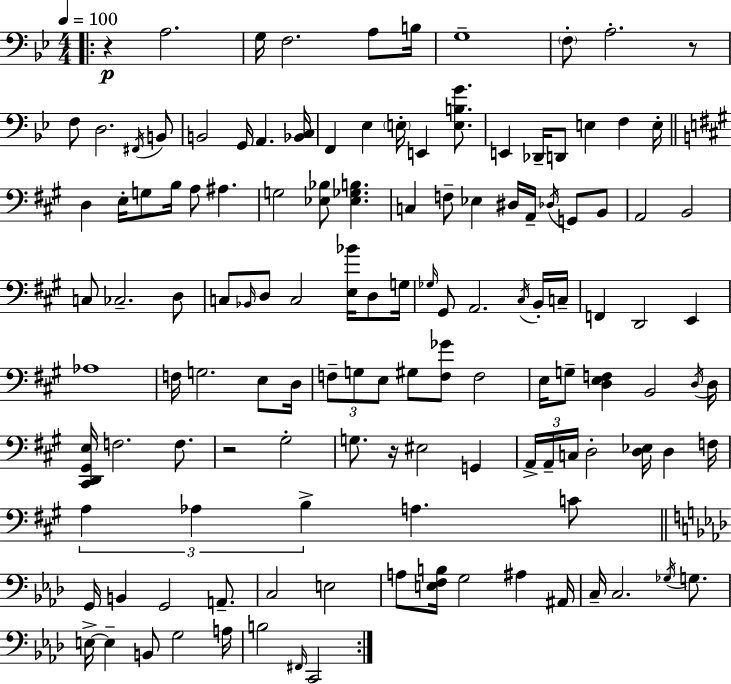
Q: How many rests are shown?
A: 4